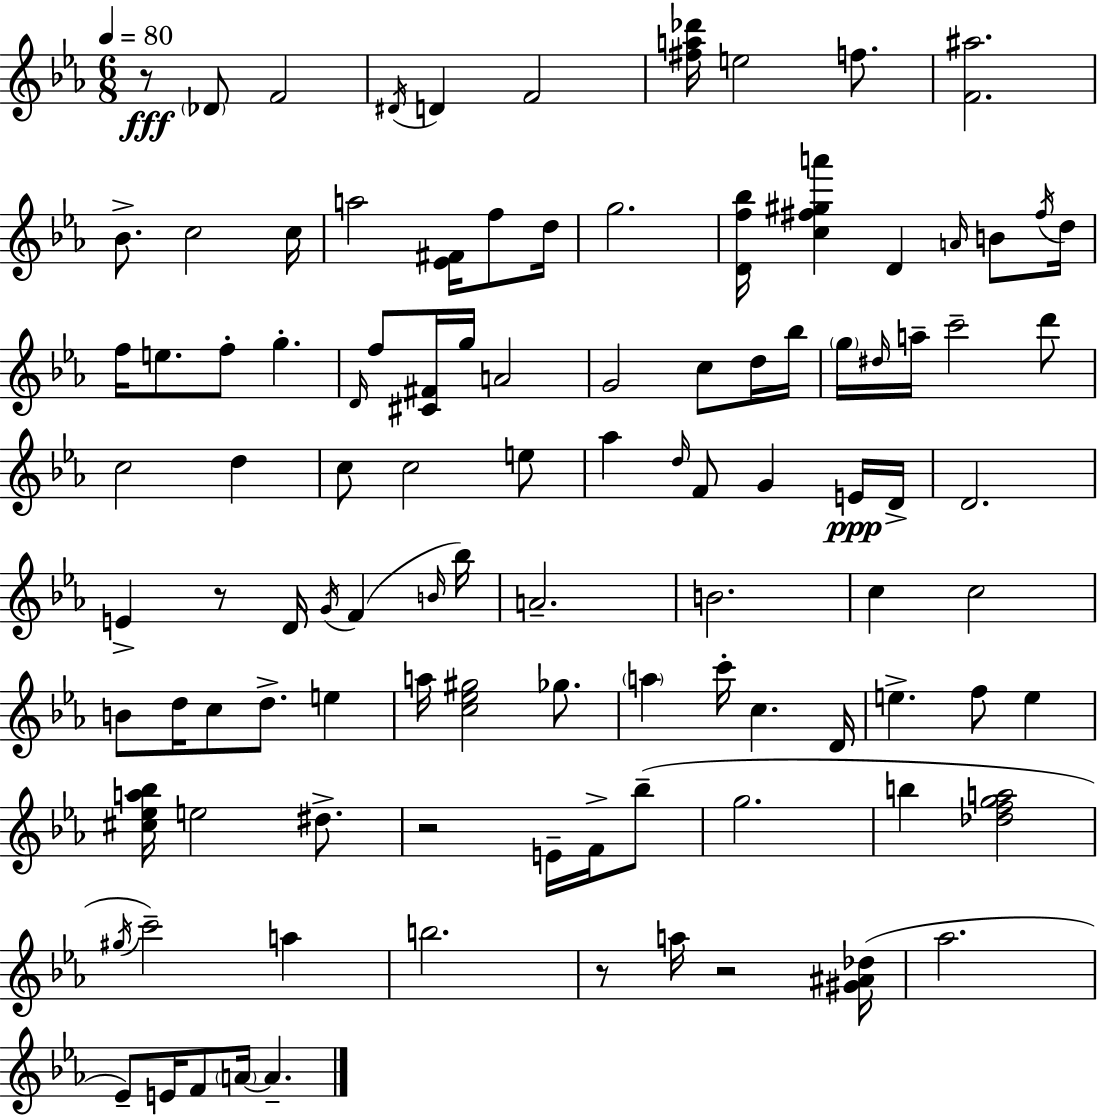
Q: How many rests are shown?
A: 5